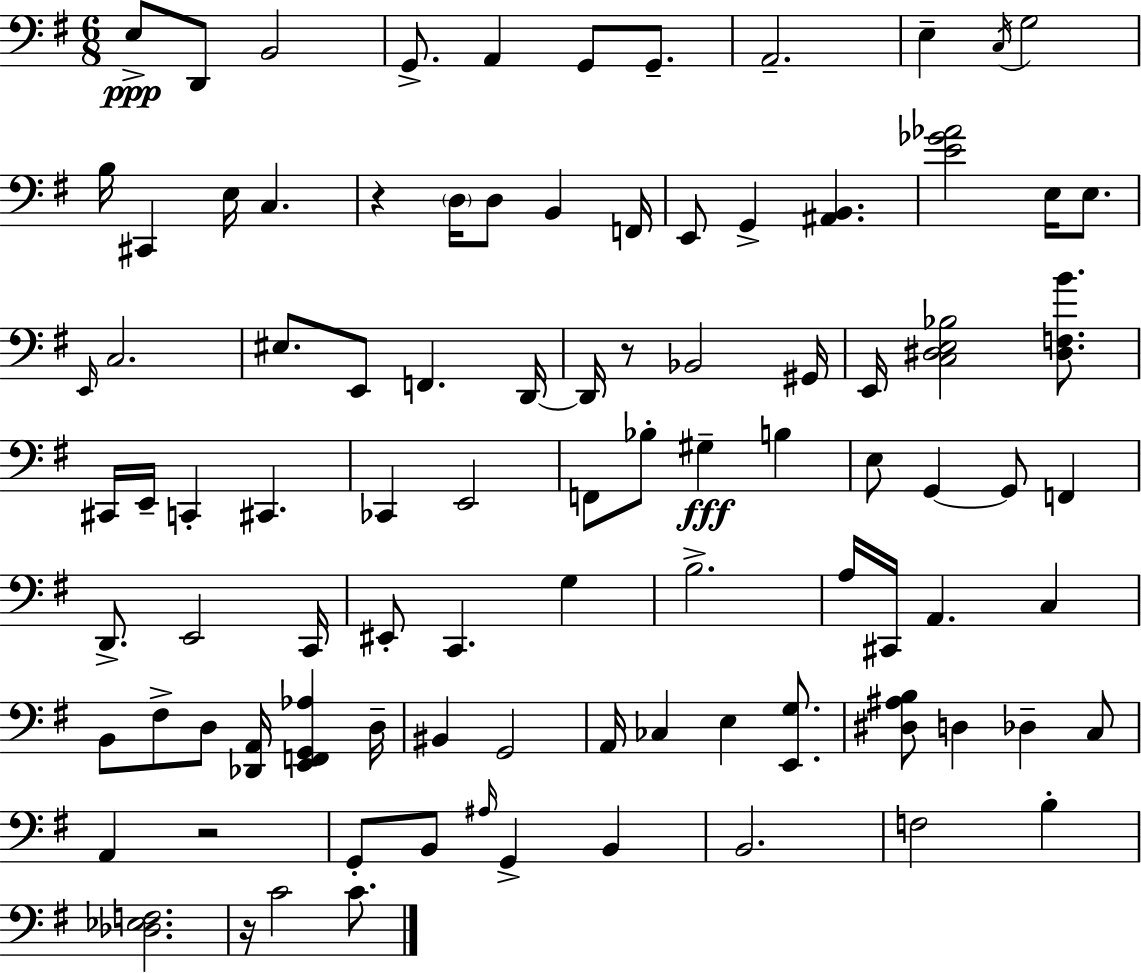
X:1
T:
M:6/8
L:1/8
K:G clef=bass
!ppp!!accent!E, D,, B,,4 | !accent!G,,3/2 A,,2 G,, !tenuto!G,,3/2 | !tenuto!A,,6 | !tenuto!E,2 {/C,/2} G,4 |
B,/2 ^C,,2 E,/2 =C,3 | z2 D,/2 D, B,,2 =F,,/2 | E,, !accent!G,,2 [^A,,B,,]3 | [E_G_A]4 E,/2 E,3/2 |
{E,,/2} C,6 | ^E,3/2 =E,, =F,,3 D,,/2- | D,,/2 z _B,,4 ^G,,/2 | E,,/2 [C,^D,E,_B,]4 [^D,=F,=B]3/2 |
^C,,/2 !tenuto!E,,/2 .=C,,2 ^C,,3 | _C,,2 E,,4 | =F,, ._B, !fff!!tenuto!^G,2 =B,2 | E, G,,2- G,, =F,,2 |
!accent!D,,3/2 E,,4 C,,/2 | .^E,, C,,3 G,2 | !accent!B,6 | A,/2 ^C,,/2 A,,3 =C,2 |
B,, !accent!F, D, [_D,,A,,]/2 [E,,=F,,G,,_A,]2 !tenuto!=D,/2 | ^B,,2 G,,4 | A,,/2 _C,2 E,2 [E,,G,]3/2 | [^D,^A,B,] =D,2 !tenuto!_D,2 C, |
A,,2 z4 | .G,, B,, {^A,/2} !accent!G,,2 B,,2 | B,,6 | =F,4 .B,2 |
[_D,_E,=F,]6 | z/2 C4 C3/2 |]